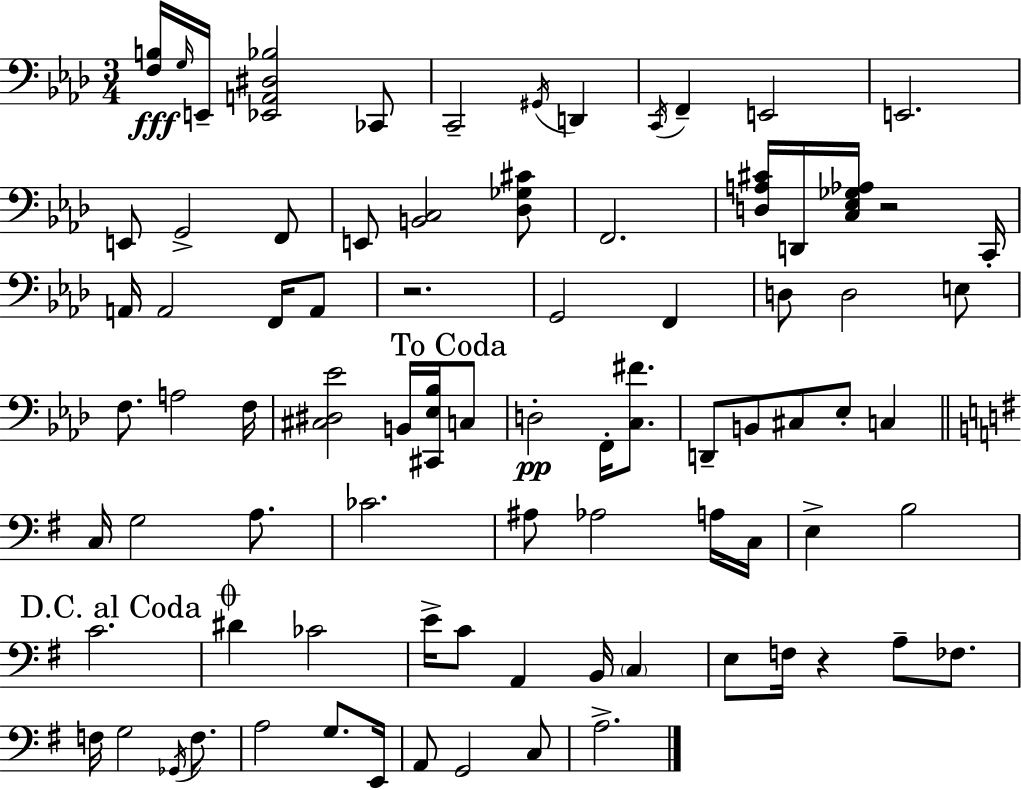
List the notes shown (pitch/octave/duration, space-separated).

[F3,B3]/s {G3/s} E2/s [Eb2,A2,D#3,Bb3]/h Cb2/e C2/h {G#2/s} D2/q {C2/s} F2/q E2/h E2/h. E2/e G2/h F2/e E2/e [B2,C3]/h [Db3,Gb3,C#4]/e F2/h. [D3,A3,C#4]/s D2/s [C3,Eb3,Gb3,Ab3]/s R/h C2/s A2/s A2/h F2/s A2/e R/h. G2/h F2/q D3/e D3/h E3/e F3/e. A3/h F3/s [C#3,D#3,Eb4]/h B2/s [C#2,Eb3,Bb3]/s C3/e D3/h F2/s [C3,F#4]/e. D2/e B2/e C#3/e Eb3/e C3/q C3/s G3/h A3/e. Cb4/h. A#3/e Ab3/h A3/s C3/s E3/q B3/h C4/h. D#4/q Cb4/h E4/s C4/e A2/q B2/s C3/q E3/e F3/s R/q A3/e Fb3/e. F3/s G3/h {Gb2/s} F3/e. A3/h G3/e. E2/s A2/e G2/h C3/e A3/h.